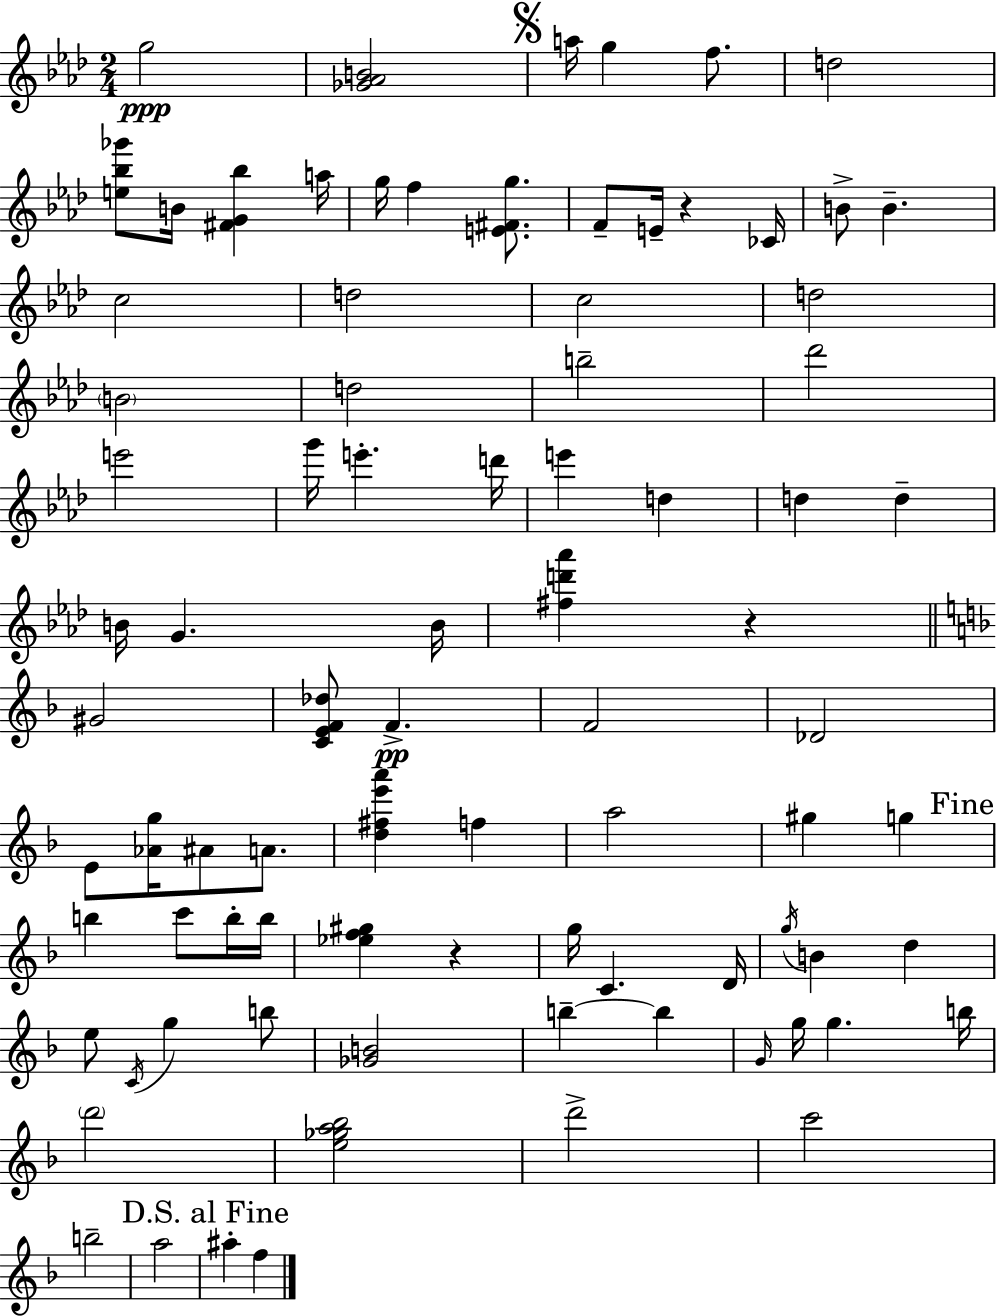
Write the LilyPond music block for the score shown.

{
  \clef treble
  \numericTimeSignature
  \time 2/4
  \key aes \major
  g''2\ppp | <ges' aes' b'>2 | \mark \markup { \musicglyph "scripts.segno" } a''16 g''4 f''8. | d''2 | \break <e'' bes'' ges'''>8 b'16 <fis' g' bes''>4 a''16 | g''16 f''4 <e' fis' g''>8. | f'8-- e'16-- r4 ces'16 | b'8-> b'4.-- | \break c''2 | d''2 | c''2 | d''2 | \break \parenthesize b'2 | d''2 | b''2-- | des'''2 | \break e'''2 | g'''16 e'''4.-. d'''16 | e'''4 d''4 | d''4 d''4-- | \break b'16 g'4. b'16 | <fis'' d''' aes'''>4 r4 | \bar "||" \break \key d \minor gis'2 | <c' e' f' des''>8 f'4.->\pp | f'2 | des'2 | \break e'8 <aes' g''>16 ais'8 a'8. | <d'' fis'' e''' a'''>4 f''4 | a''2 | gis''4 g''4 | \break \once \override Score.RehearsalMark.break-visibility = #begin-of-line-invisible \once \override Score.RehearsalMark.self-alignment-X = #RIGHT \mark "Fine" b''4 c'''8 b''16-. b''16 | <ees'' f'' gis''>4 r4 | g''16 c'4. d'16 | \acciaccatura { g''16 } b'4 d''4 | \break e''8 \acciaccatura { c'16 } g''4 b''8 | <ges' b'>2 | b''4--~ b''4 | \grace { g'16 } g''16 g''4. b''16 | \break \parenthesize d'''2 | <e'' ges'' a'' bes''>2 | d'''2-> | c'''2 | \break b''2-- | a''2 | ais''4-. f''4 | \once \override Score.RehearsalMark.break-visibility = #begin-of-line-invisible \once \override Score.RehearsalMark.self-alignment-X = #RIGHT \mark "D.S. al Fine" \bar "|."
}